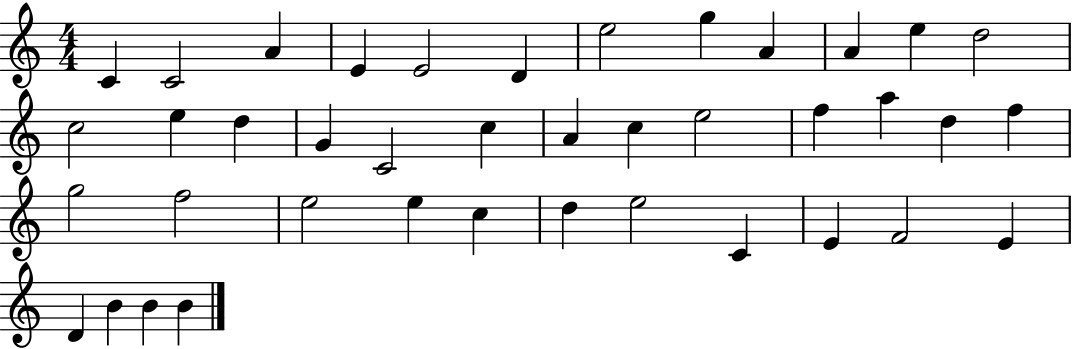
X:1
T:
M:4/4
L:1/8
K:C
C2 C4 A2 | E2 E4 D2 | e4 g2 A2 | A2 e2 d4 |
c4 e2 d2 | G2 C4 c2 | A2 c2 e4 | f2 a2 d2 f2 |
g4 f4 | e4 e2 c2 | d2 e4 C2 | E2 F4 E2 |
D2 B2 B2 B2 |]